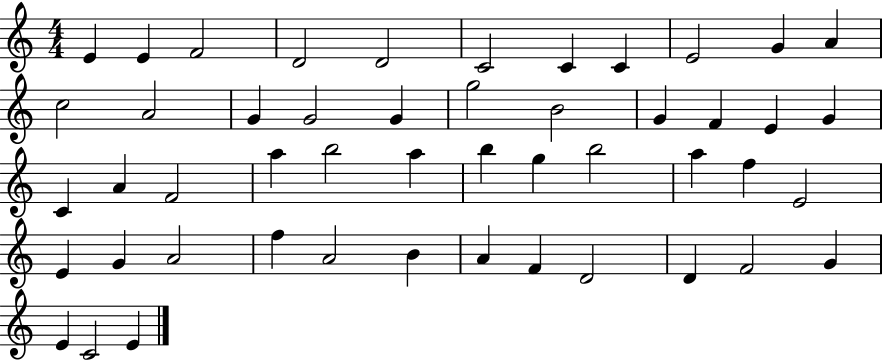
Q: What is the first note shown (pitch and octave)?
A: E4